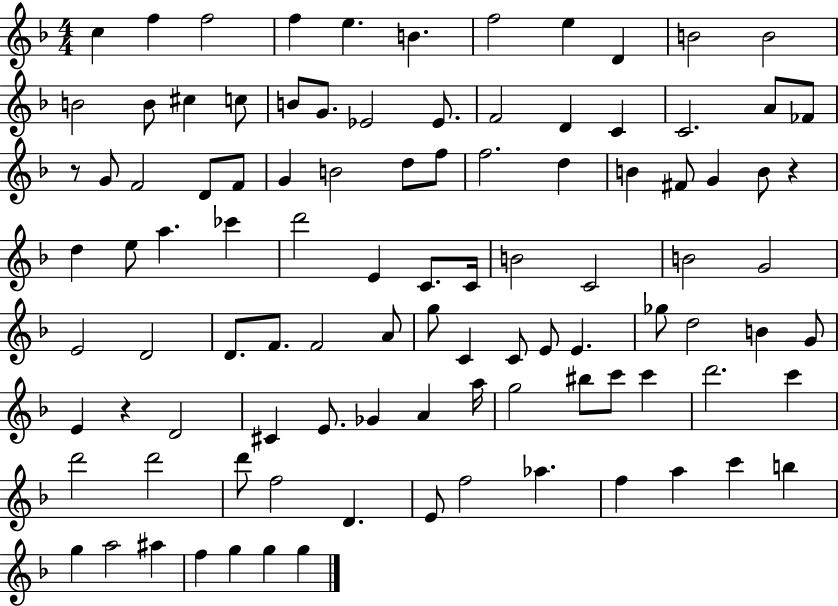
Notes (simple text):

C5/q F5/q F5/h F5/q E5/q. B4/q. F5/h E5/q D4/q B4/h B4/h B4/h B4/e C#5/q C5/e B4/e G4/e. Eb4/h Eb4/e. F4/h D4/q C4/q C4/h. A4/e Fb4/e R/e G4/e F4/h D4/e F4/e G4/q B4/h D5/e F5/e F5/h. D5/q B4/q F#4/e G4/q B4/e R/q D5/q E5/e A5/q. Cb6/q D6/h E4/q C4/e. C4/s B4/h C4/h B4/h G4/h E4/h D4/h D4/e. F4/e. F4/h A4/e G5/e C4/q C4/e E4/e E4/q. Gb5/e D5/h B4/q G4/e E4/q R/q D4/h C#4/q E4/e. Gb4/q A4/q A5/s G5/h B#5/e C6/e C6/q D6/h. C6/q D6/h D6/h D6/e F5/h D4/q. E4/e F5/h Ab5/q. F5/q A5/q C6/q B5/q G5/q A5/h A#5/q F5/q G5/q G5/q G5/q